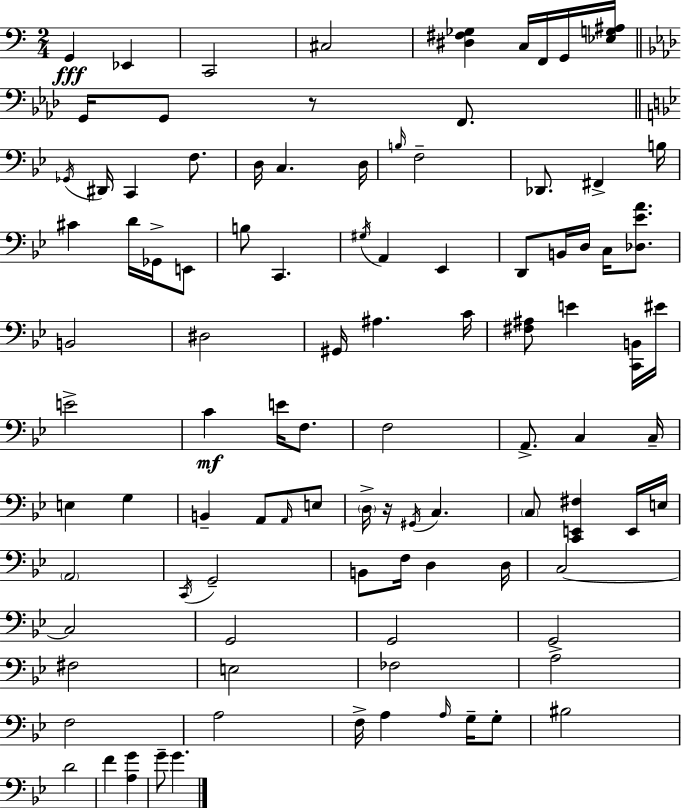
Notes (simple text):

G2/q Eb2/q C2/h C#3/h [D#3,F#3,Gb3]/q C3/s F2/s G2/s [Eb3,G3,A#3]/s G2/s G2/e R/e F2/e. {Gb2/s} D#2/s C2/q F3/e. D3/s C3/q. D3/s {B3/s} F3/h Db2/e. F#2/q B3/s C#4/q D4/s Gb2/s E2/e B3/e C2/q. {G#3/s} A2/q Eb2/q D2/e B2/s D3/s C3/s [Db3,Eb4,A4]/e. B2/h D#3/h G#2/s A#3/q. C4/s [F#3,A#3]/e E4/q [C2,B2]/s E#4/s E4/h C4/q E4/s F3/e. F3/h A2/e. C3/q C3/s E3/q G3/q B2/q A2/e {A2/s} E3/e D3/s R/s {G#2/s} C3/q. C3/e [C2,E2,F#3]/q E2/s E3/s A2/h {C2/s} G2/h B2/e F3/s D3/q D3/s C3/h C3/h G2/h G2/h G2/h F#3/h E3/h Fb3/h A3/h F3/h A3/h F3/s A3/q {A3/s} G3/s G3/e B#3/h D4/h F4/q [A3,G4]/q G4/e G4/q.